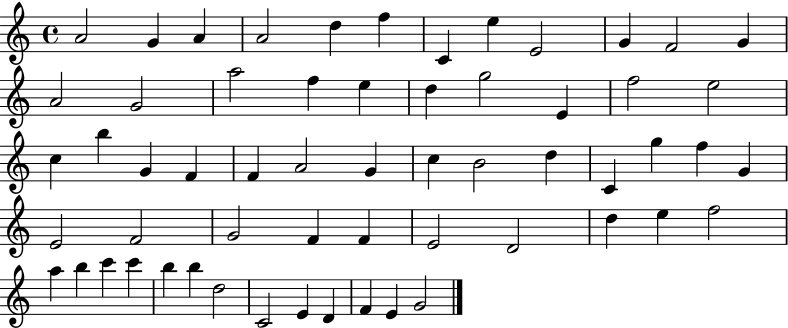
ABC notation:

X:1
T:
M:C
L:1/8
K:C
A4 G2 A2 | A4 d2 f2 | C2 e2 E4 | G2 F4 G2 |
A4 G4 | a4 f2 e2 | d2 g4 E2 | f4 e4 |
c2 b2 G2 F2 | F2 A4 G2 | c2 B4 d2 | C2 g2 f2 G2 |
E4 F4 | G4 F2 F2 | E4 D4 | d2 e2 f4 |
a2 b2 c'2 c'2 | b2 b2 d4 | C4 E2 D2 | F2 E2 G4 |]